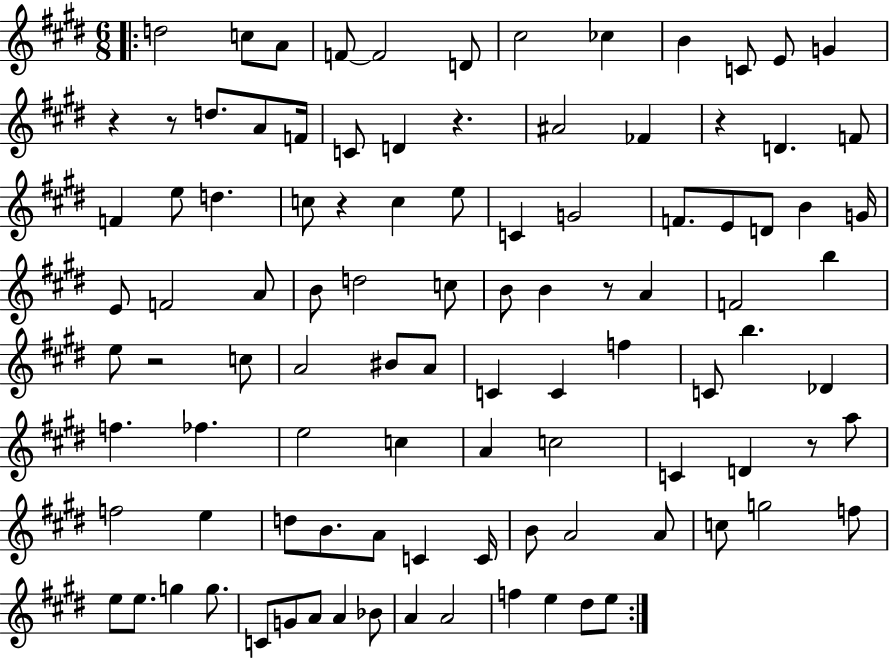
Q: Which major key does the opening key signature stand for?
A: E major